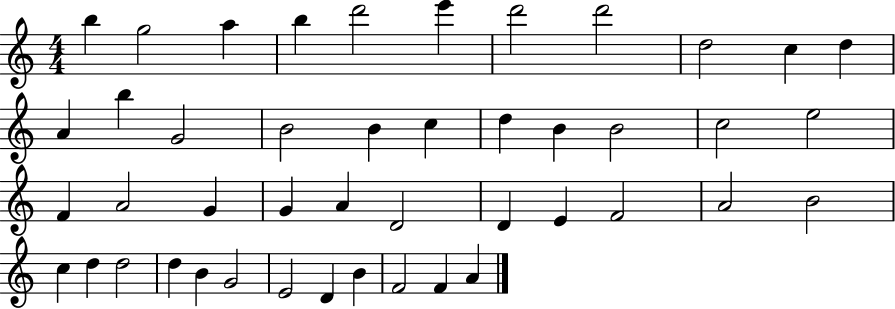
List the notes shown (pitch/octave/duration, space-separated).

B5/q G5/h A5/q B5/q D6/h E6/q D6/h D6/h D5/h C5/q D5/q A4/q B5/q G4/h B4/h B4/q C5/q D5/q B4/q B4/h C5/h E5/h F4/q A4/h G4/q G4/q A4/q D4/h D4/q E4/q F4/h A4/h B4/h C5/q D5/q D5/h D5/q B4/q G4/h E4/h D4/q B4/q F4/h F4/q A4/q